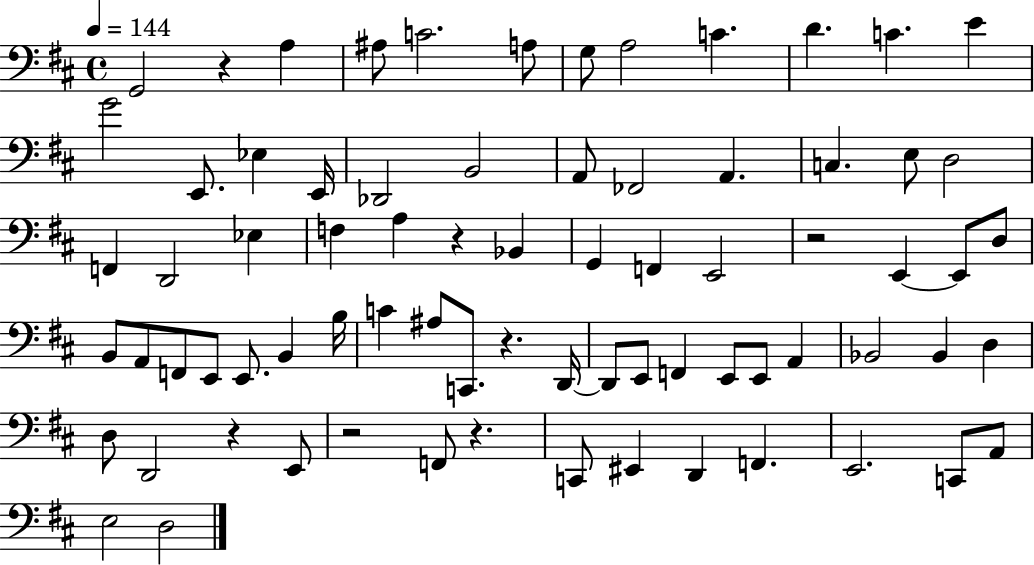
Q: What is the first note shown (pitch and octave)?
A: G2